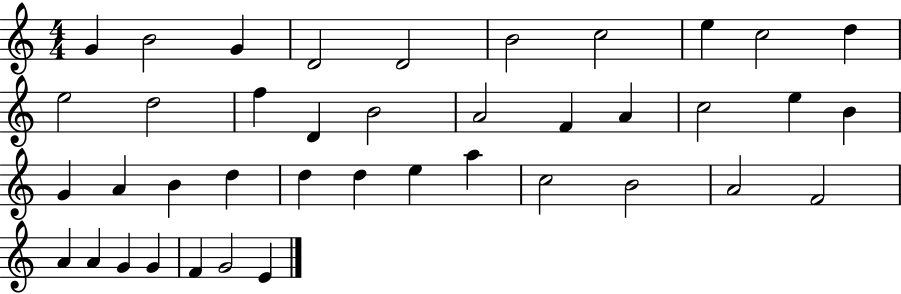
G4/q B4/h G4/q D4/h D4/h B4/h C5/h E5/q C5/h D5/q E5/h D5/h F5/q D4/q B4/h A4/h F4/q A4/q C5/h E5/q B4/q G4/q A4/q B4/q D5/q D5/q D5/q E5/q A5/q C5/h B4/h A4/h F4/h A4/q A4/q G4/q G4/q F4/q G4/h E4/q